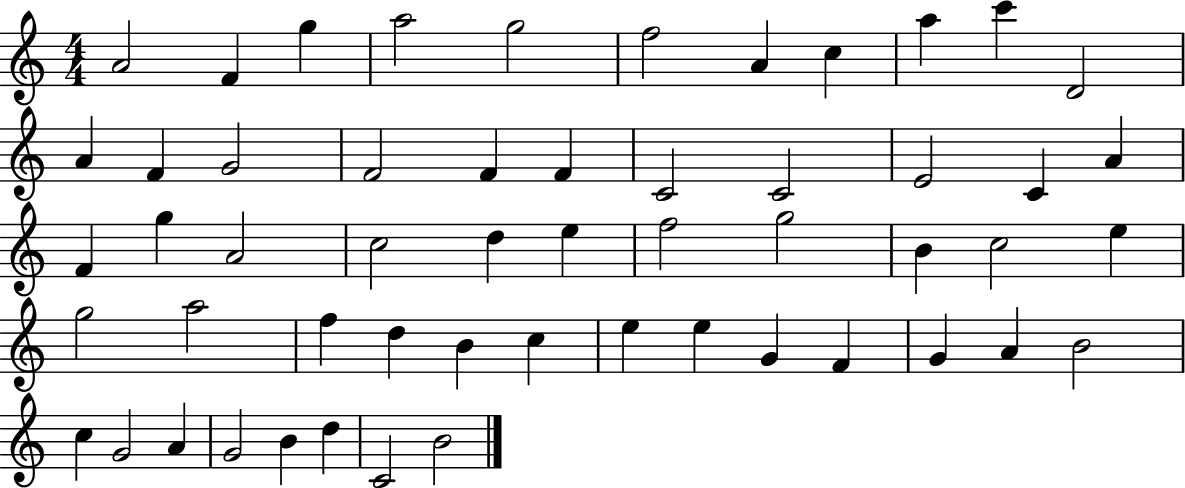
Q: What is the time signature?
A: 4/4